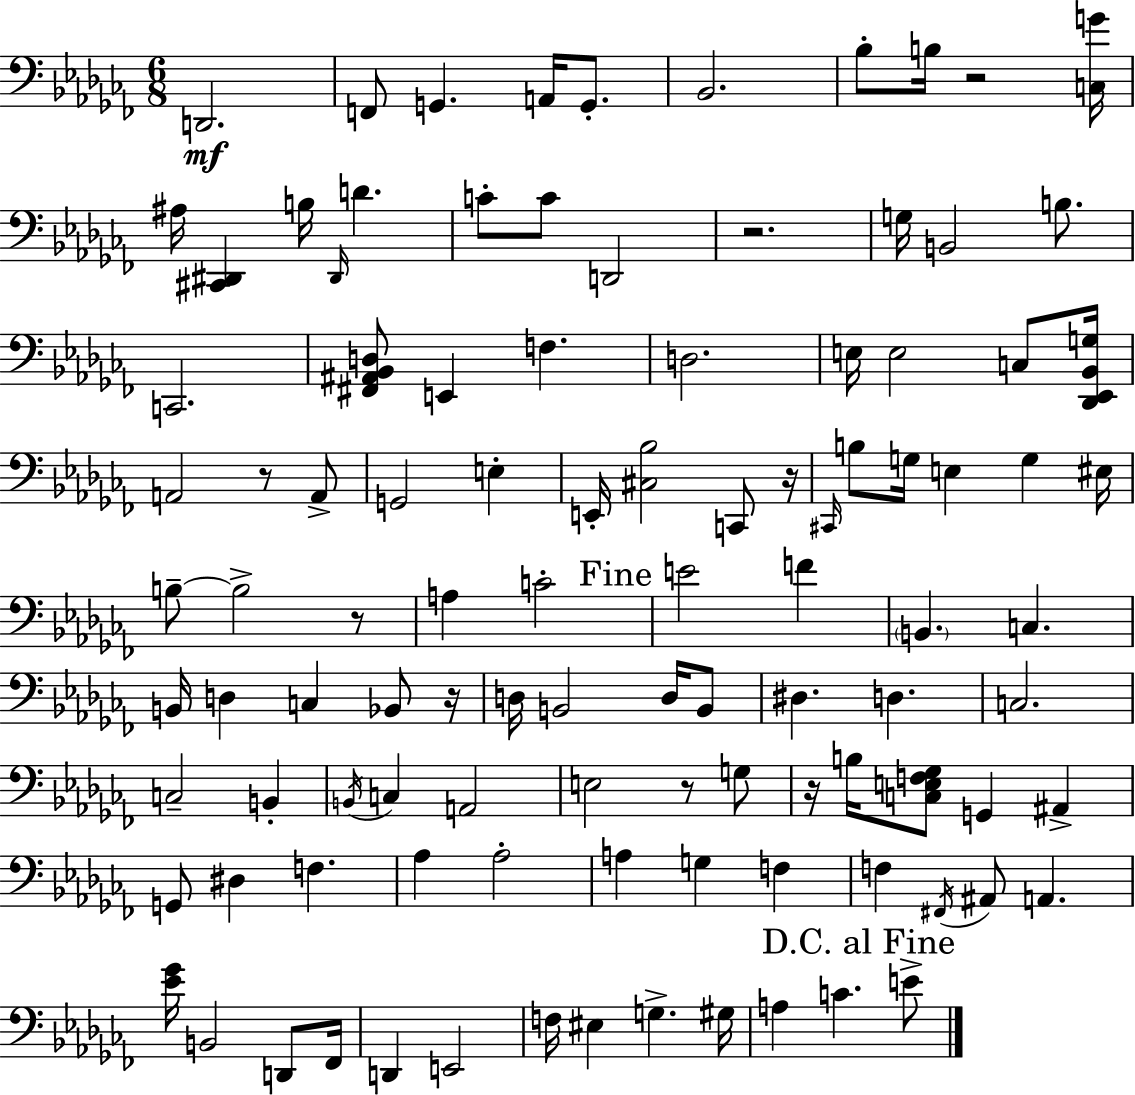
X:1
T:
M:6/8
L:1/8
K:Abm clef=bass
!mf!=D,,6 | =F,, =G,,3 =A,,/2 .=G,,3/2 | B,,6 | .B, =B,/2 z4 [=C,=G]/2 |
^A,/2 [^C,,^D,,]2 =B,/2 {^D,,/2} =D3 | .=C =C =D,,4 | z6 | =G,/2 =B,,4 =B,3/2 |
=C,,6 | [^F,,^A,,B,,=D,] =E,,2 =F,3 | =D,6 | =E,/2 =E,4 =C, [D,,_E,,B,,=G,]/2 |
=A,,4 z !accent!=A,, | =G,,4 .=E,2 | .=E,,/2 [^C,B,]4 =C,, z/2 | {^C,,/2} =B, =G,/2 =E,2 =G,2 ^E,/2 |
!tenuto!=B,- !accent!=B,4 z | =A,2 .=C4 "^Fine"| =E4 =F2 | =B,,3 =C,3 |
=B,,/2 =D,2 =C,2 _B,, z/2 | =D,/2 =B,,4 =D,/2 =B,, | ^D,3 =D,3 | =C,6 |
!tenuto!=C,4 .=B,,2 | {/=B,,/2} =C,2 =A,,4 | =E,4 z =G, | z/2 =B,/2 [=C,=E,=F,G,] =G,,2 !accent!^A,,2 |
=G,, ^D,2 =F,3 | A,2 .A,4 | =A,2 =G,2 =F,2 | =F,2 {/^F,,/2} ^A,, =A,,3 |
[EG]/2 =B,,4 =D,, F,,/2 | =D,,2 =E,,4 | =F,/2 ^E,2 !accent!=G,3 ^G,/2 | =A,2 =C3 !accent!=E "^D.C. al Fine"|]